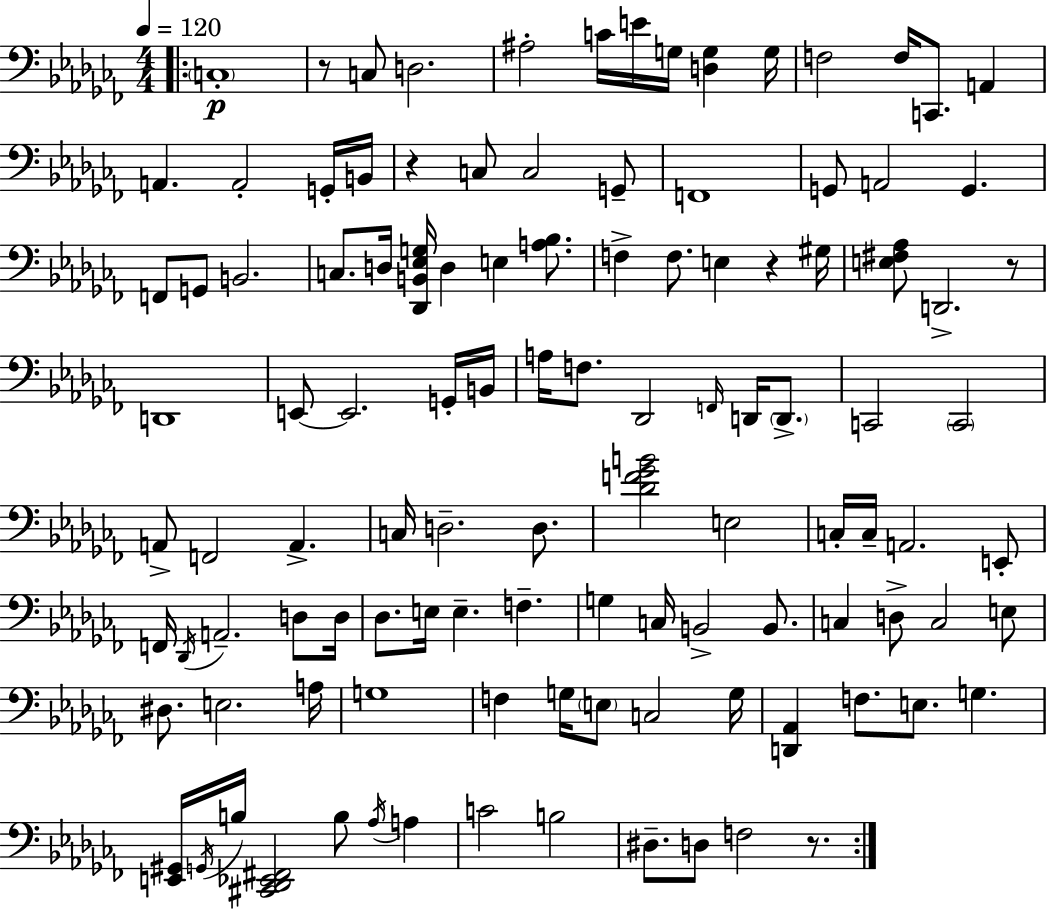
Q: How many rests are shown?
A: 5